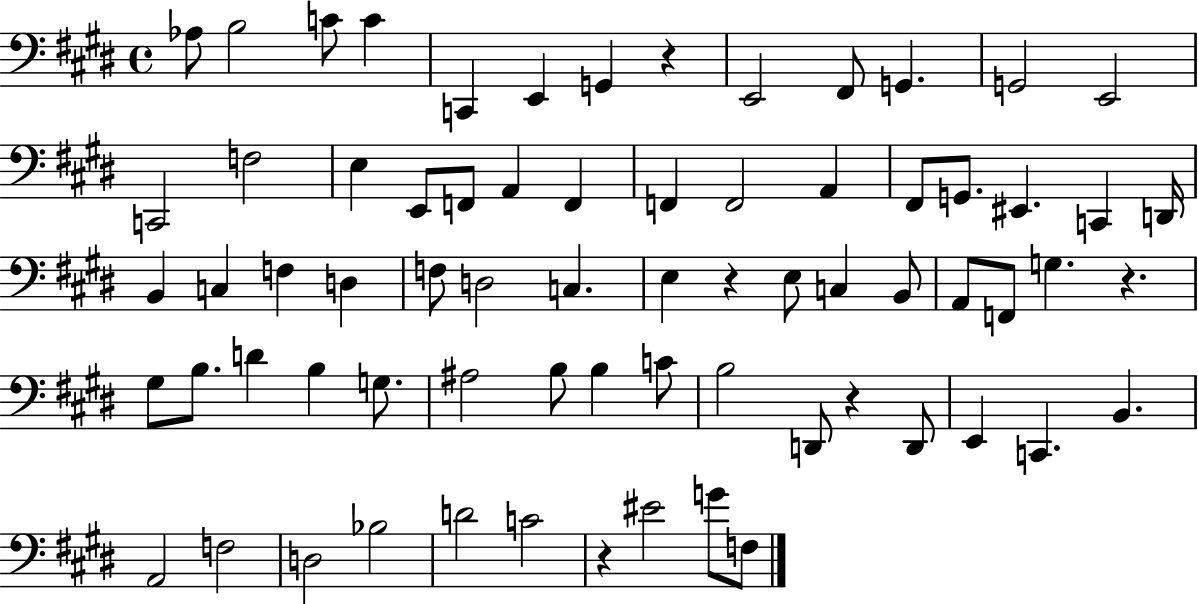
Ab3/e B3/h C4/e C4/q C2/q E2/q G2/q R/q E2/h F#2/e G2/q. G2/h E2/h C2/h F3/h E3/q E2/e F2/e A2/q F2/q F2/q F2/h A2/q F#2/e G2/e. E#2/q. C2/q D2/s B2/q C3/q F3/q D3/q F3/e D3/h C3/q. E3/q R/q E3/e C3/q B2/e A2/e F2/e G3/q. R/q. G#3/e B3/e. D4/q B3/q G3/e. A#3/h B3/e B3/q C4/e B3/h D2/e R/q D2/e E2/q C2/q. B2/q. A2/h F3/h D3/h Bb3/h D4/h C4/h R/q E#4/h G4/e F3/e